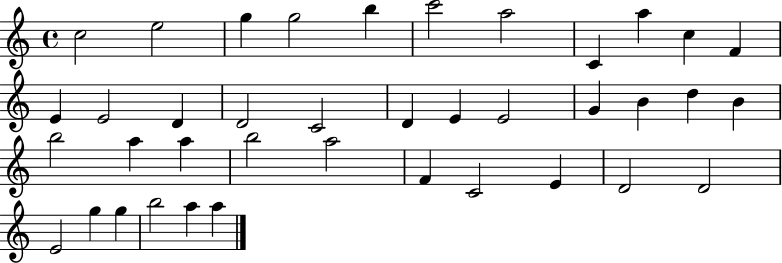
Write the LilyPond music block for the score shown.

{
  \clef treble
  \time 4/4
  \defaultTimeSignature
  \key c \major
  c''2 e''2 | g''4 g''2 b''4 | c'''2 a''2 | c'4 a''4 c''4 f'4 | \break e'4 e'2 d'4 | d'2 c'2 | d'4 e'4 e'2 | g'4 b'4 d''4 b'4 | \break b''2 a''4 a''4 | b''2 a''2 | f'4 c'2 e'4 | d'2 d'2 | \break e'2 g''4 g''4 | b''2 a''4 a''4 | \bar "|."
}